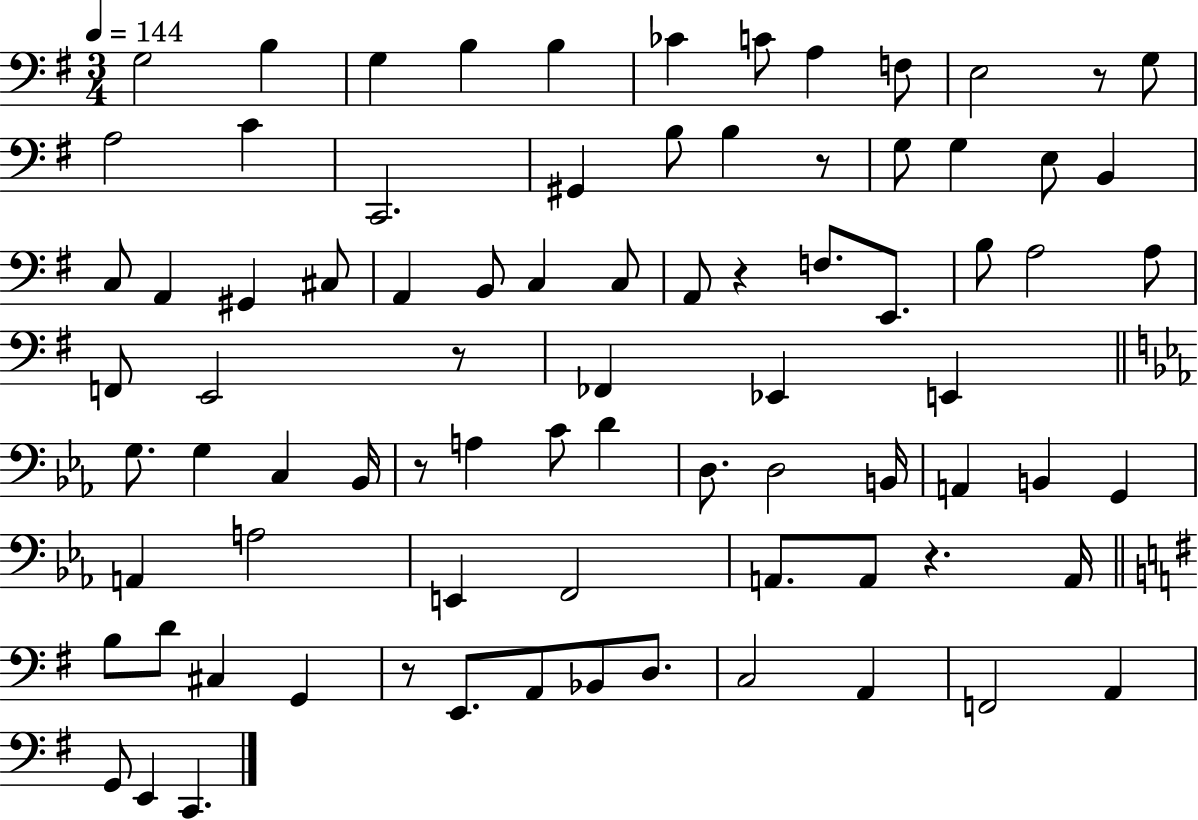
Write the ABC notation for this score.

X:1
T:
M:3/4
L:1/8
Q:1/4=144
K:G clef=bass
G,4 B,2 | G,2 B,2 B,2 | _C2 =C A,2 =F, | E,4 z G, |
A,4 C2 | C,,6 | ^G,,2 B, B,2 z | G, G,2 E, B,,2 |
C, A,,2 ^G,,2 ^C, | A,,2 B,, C,2 C, | A,, z2 =F,3/2 E,,3/2 | B, A,4 A, |
=F,, E,,4 z | _F,,2 _E,,2 =E,,2 ||
K:Eb clef=bass
G,3/2 G,2 C,2 B,,/2 | z =A,2 C D2 | D,3/2 D,4 =B,,/2 | =A,,2 =B,,2 G,,2 |
=A,,2 =A,4 | =E,,2 F,,4 | =A,,3/2 =A,, z3 =A,,/2 ||
K:G clef=bass
B, D ^C,2 G,,2 | z E,,3/2 A,, _B,, D,3/2 | C,4 A,,2 | =F,,4 A,,2 |
G,, E,,2 C,,3 |]